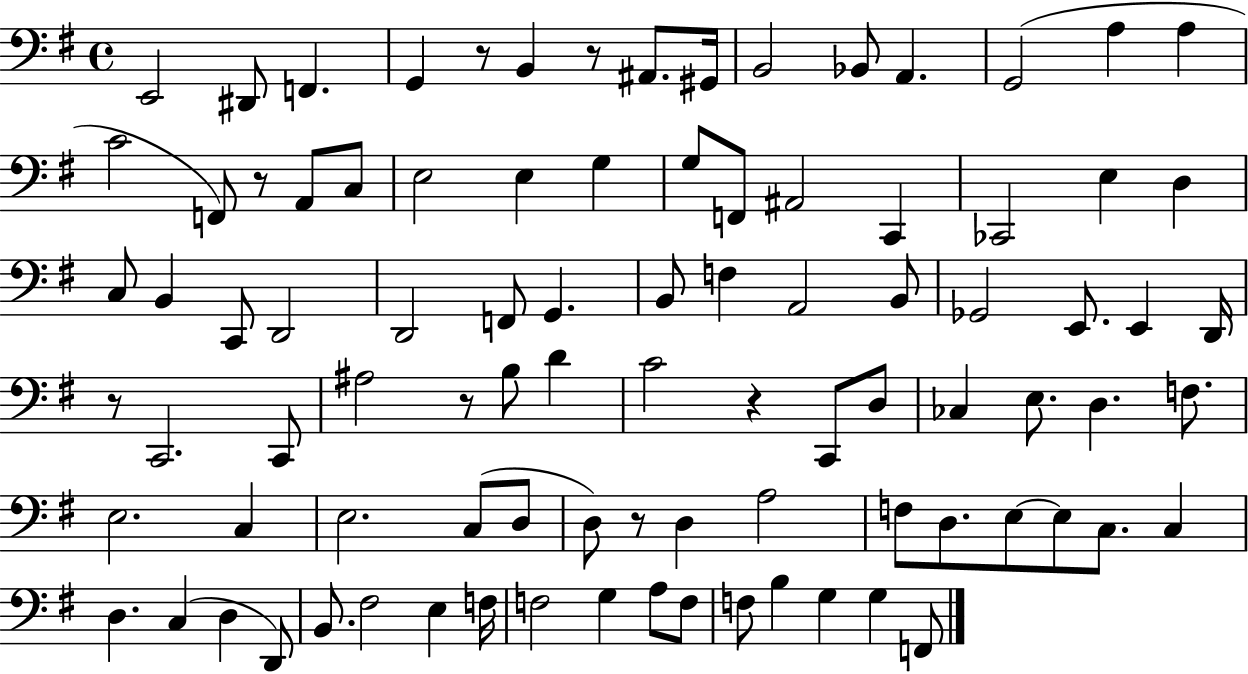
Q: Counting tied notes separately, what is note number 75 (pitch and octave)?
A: E3